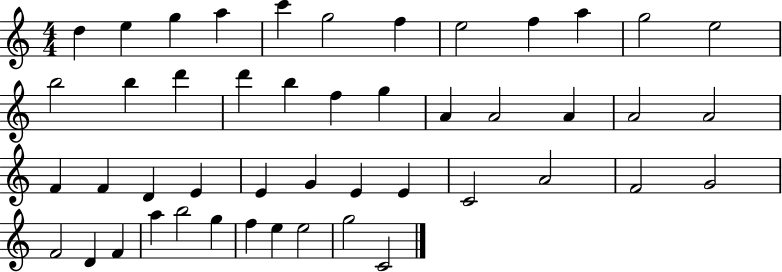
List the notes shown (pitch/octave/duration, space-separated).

D5/q E5/q G5/q A5/q C6/q G5/h F5/q E5/h F5/q A5/q G5/h E5/h B5/h B5/q D6/q D6/q B5/q F5/q G5/q A4/q A4/h A4/q A4/h A4/h F4/q F4/q D4/q E4/q E4/q G4/q E4/q E4/q C4/h A4/h F4/h G4/h F4/h D4/q F4/q A5/q B5/h G5/q F5/q E5/q E5/h G5/h C4/h